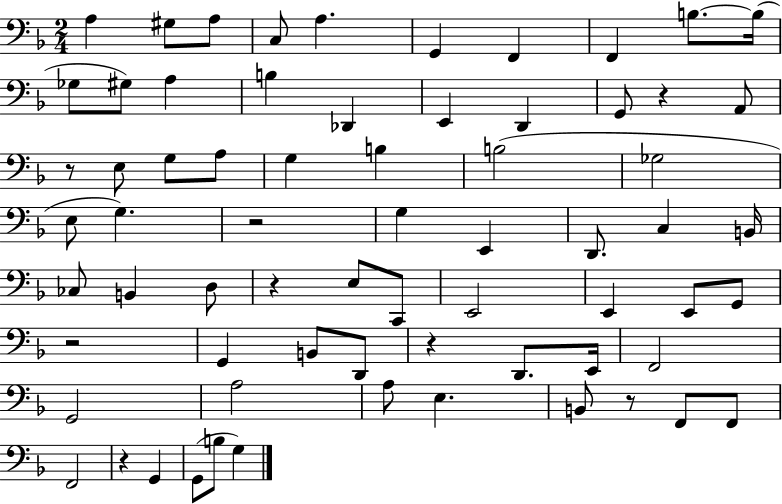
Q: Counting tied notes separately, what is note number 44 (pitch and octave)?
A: B2